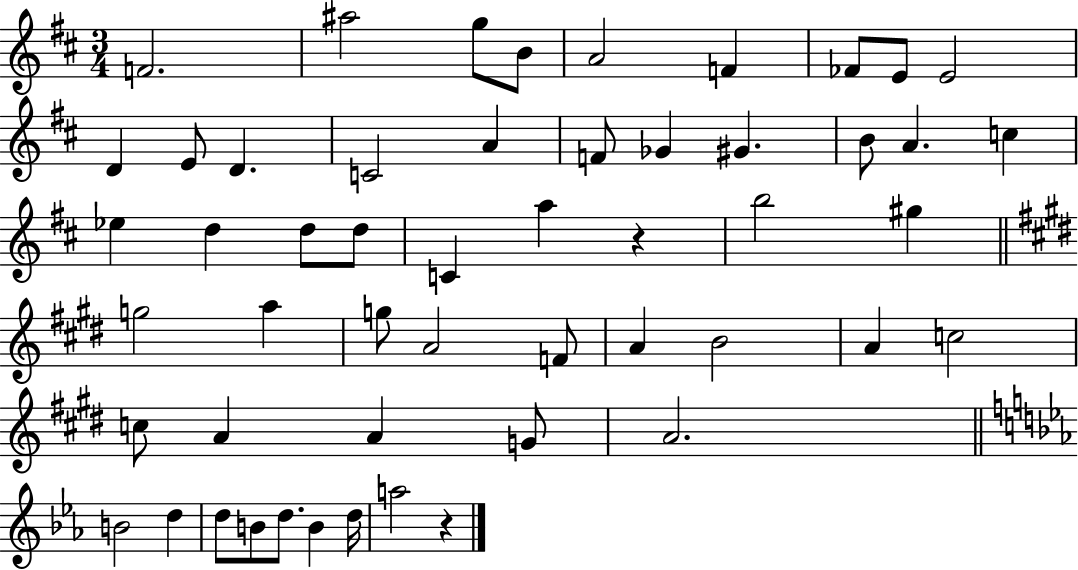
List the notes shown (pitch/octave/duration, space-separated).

F4/h. A#5/h G5/e B4/e A4/h F4/q Fb4/e E4/e E4/h D4/q E4/e D4/q. C4/h A4/q F4/e Gb4/q G#4/q. B4/e A4/q. C5/q Eb5/q D5/q D5/e D5/e C4/q A5/q R/q B5/h G#5/q G5/h A5/q G5/e A4/h F4/e A4/q B4/h A4/q C5/h C5/e A4/q A4/q G4/e A4/h. B4/h D5/q D5/e B4/e D5/e. B4/q D5/s A5/h R/q